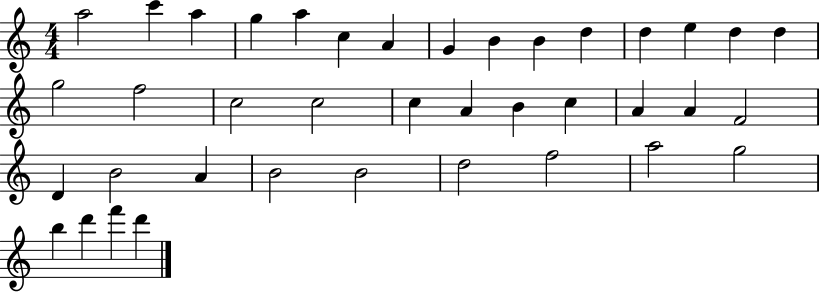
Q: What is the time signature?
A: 4/4